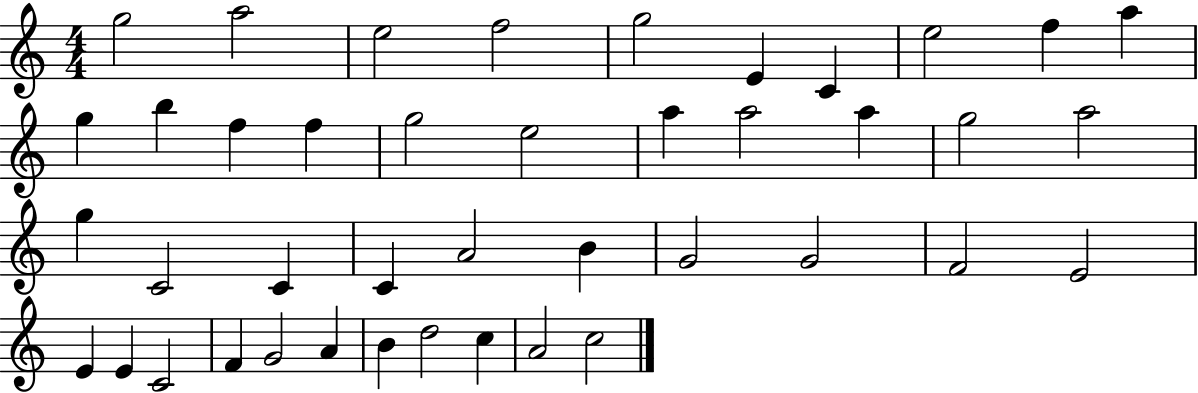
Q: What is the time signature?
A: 4/4